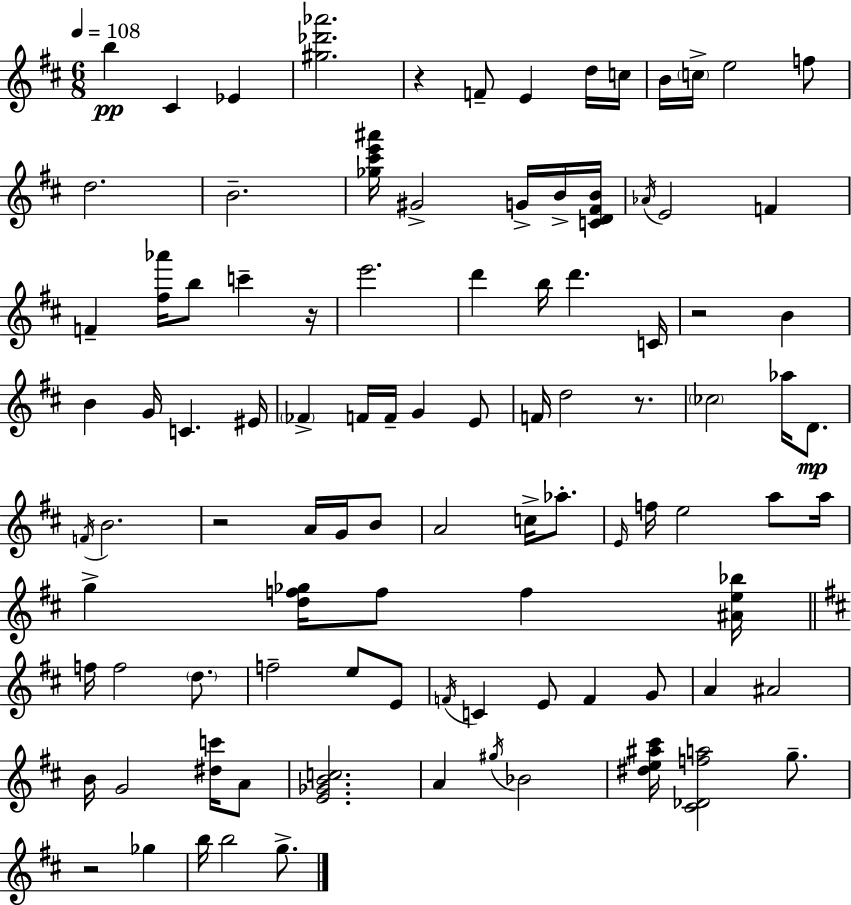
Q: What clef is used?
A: treble